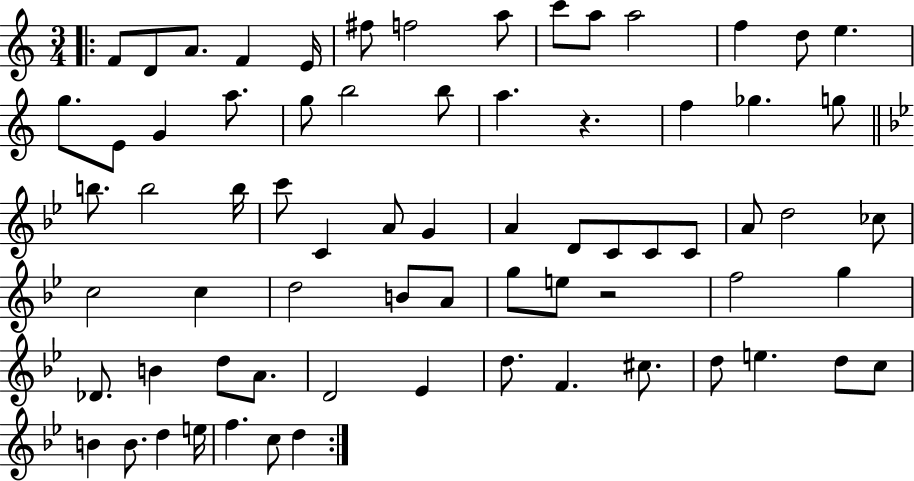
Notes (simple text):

F4/e D4/e A4/e. F4/q E4/s F#5/e F5/h A5/e C6/e A5/e A5/h F5/q D5/e E5/q. G5/e. E4/e G4/q A5/e. G5/e B5/h B5/e A5/q. R/q. F5/q Gb5/q. G5/e B5/e. B5/h B5/s C6/e C4/q A4/e G4/q A4/q D4/e C4/e C4/e C4/e A4/e D5/h Cb5/e C5/h C5/q D5/h B4/e A4/e G5/e E5/e R/h F5/h G5/q Db4/e. B4/q D5/e A4/e. D4/h Eb4/q D5/e. F4/q. C#5/e. D5/e E5/q. D5/e C5/e B4/q B4/e. D5/q E5/s F5/q. C5/e D5/q